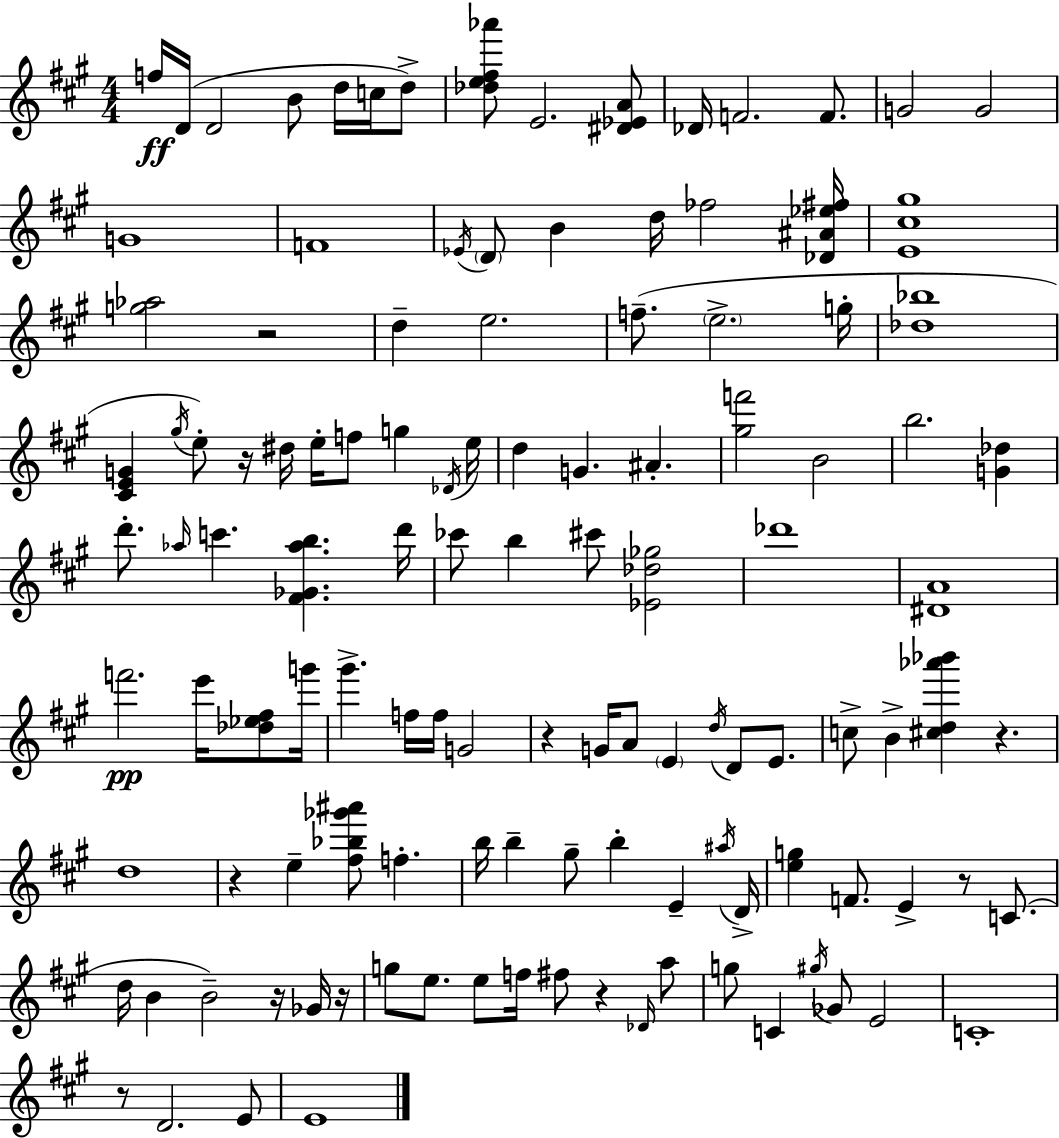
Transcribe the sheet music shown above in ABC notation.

X:1
T:
M:4/4
L:1/8
K:A
!ff!=f/2 (D/2 D4 B d/2 =c/2 !accent!d) | [_def_a'] E6 [^D_E=A] | _D/2 =F6 =F3/2 | =G4 =G4 |
=G8 | =F8 | {/_E/2} D B2 d/2 _f4 [_D^A_e^f]/2 | [Ecg]8 |
[=g_a]4 z4 | !tenuto!d2 e6 | (!tenuto!=f3/2 !accent!e6 .=g/2 | [_d_b]8 |
[CE=G]2 {/^g/2} .e) z/2 ^d/2 .e/2 =f =g2 {/_D/2} e/2 | d2 =G3 .^A3 | [g=f']4 B4 | b6 [=G_d]2 |
.d'3/2 {_a/2} =c'3 [F_G_ab]3 d'/2 | _c' b2 ^c' [_E_d_g]4 | _d'8 | [^DA]8 |
!pp!=f'6 e'/2 [_d_e^f] =g'/2 | !accent!g'3 =f/2 =f/2 =G4 | z2 =G/2 A E2 {/d/2} D E3/2 | !accent!=c !accent!B2 [^cd_a'_b']2 z3 |
d8 | z2 !tenuto!e2 [f_b_g'^a'] .=f3 | b/2 !tenuto!b2 !tenuto!g .b2 !tenuto!E2 {/^a/2} !accent!D/2 | [e=g]2 =F3/2 !accent!E2 z (=C3/2 |
d/2 B2 !tenuto!B4) z/2 _G/2 z/2 | =g e3/2 e =f/2 ^f z2 {_D/2} a | =g =C2 {/^g/2} _G E4 | .=C8 |
z D6 E | E8 |]